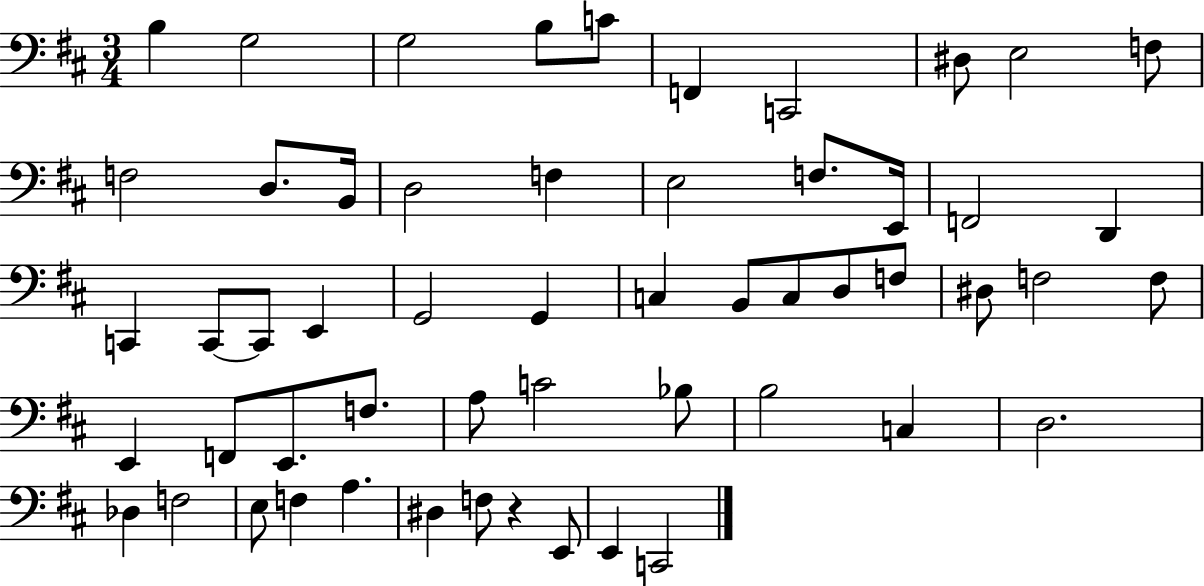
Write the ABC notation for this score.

X:1
T:
M:3/4
L:1/8
K:D clef=bass
B,2 G,4 | G,4 B, =C | =F,,2 =C,,4 | ^D, E,4 =F, |
=F,4 D,3/2 B,,/2 | D,4 =F,2 | E,4 =F,3/2 E,,/2 | =F,,4 D,,2 |
=C,,2 =C,,- =C,, E,,2 | G,,4 G,,2 | =C,2 B,, =C, D, =F, | ^D, =F,4 =F, |
E,,2 =F,, E,,3/2 =F,3/2 | A, =C4 _B, | B,4 =C,2 | D,6 |
_D,2 =F,4 | E, =F,2 A,3 | ^D,2 =F, z2 E,, | E,,2 =C,,4 |]